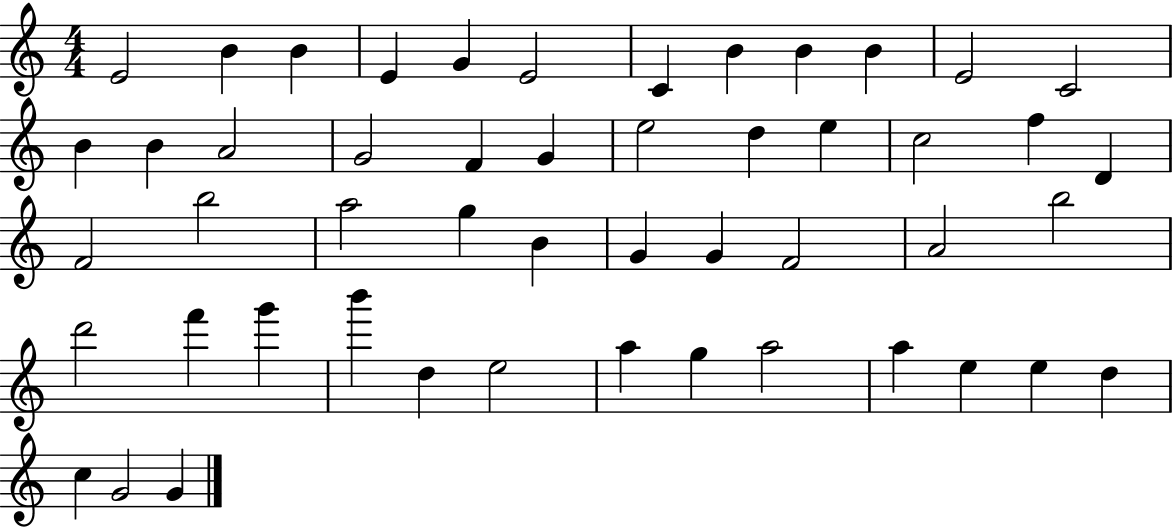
X:1
T:
M:4/4
L:1/8
K:C
E4 B2 B2 | E2 G2 E4 | C2 B2 B2 B2 | E4 C4 |
B2 B2 A4 | G4 F2 G2 | e4 d2 e2 | c4 f2 D2 |
F4 b4 | a4 g2 B2 | G2 G2 F4 | A4 b4 |
d'4 f'2 g'2 | b'2 d2 e4 | a2 g2 a4 | a2 e2 e2 d2 |
c2 G4 G2 |]